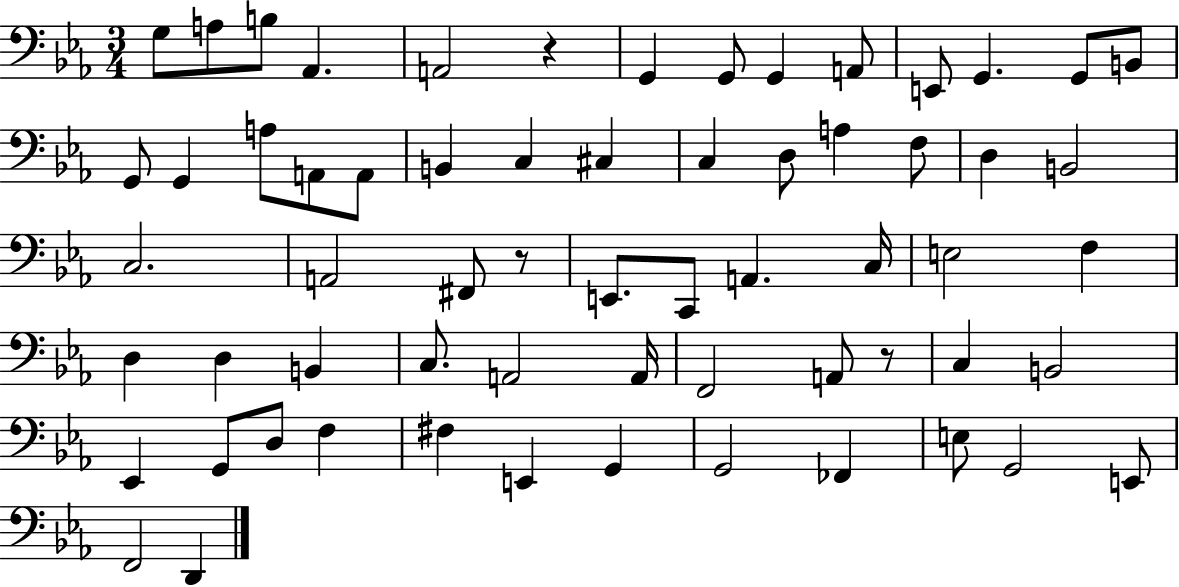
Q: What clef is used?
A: bass